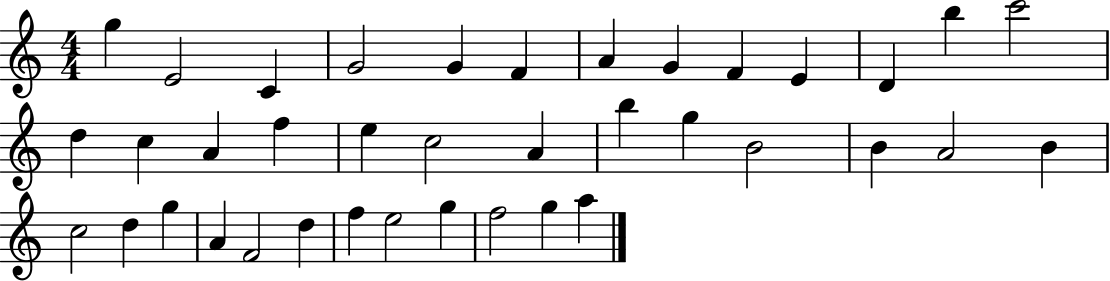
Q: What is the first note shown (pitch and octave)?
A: G5